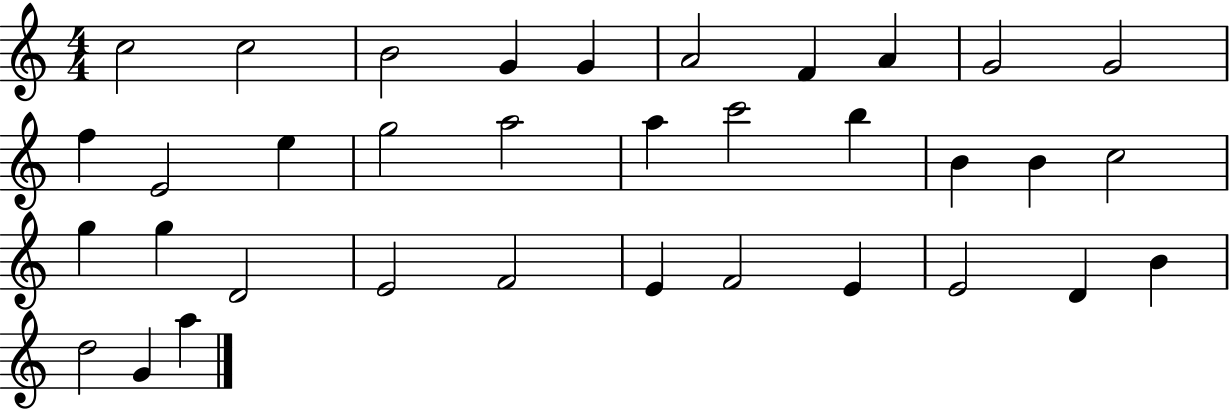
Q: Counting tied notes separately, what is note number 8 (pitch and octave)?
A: A4